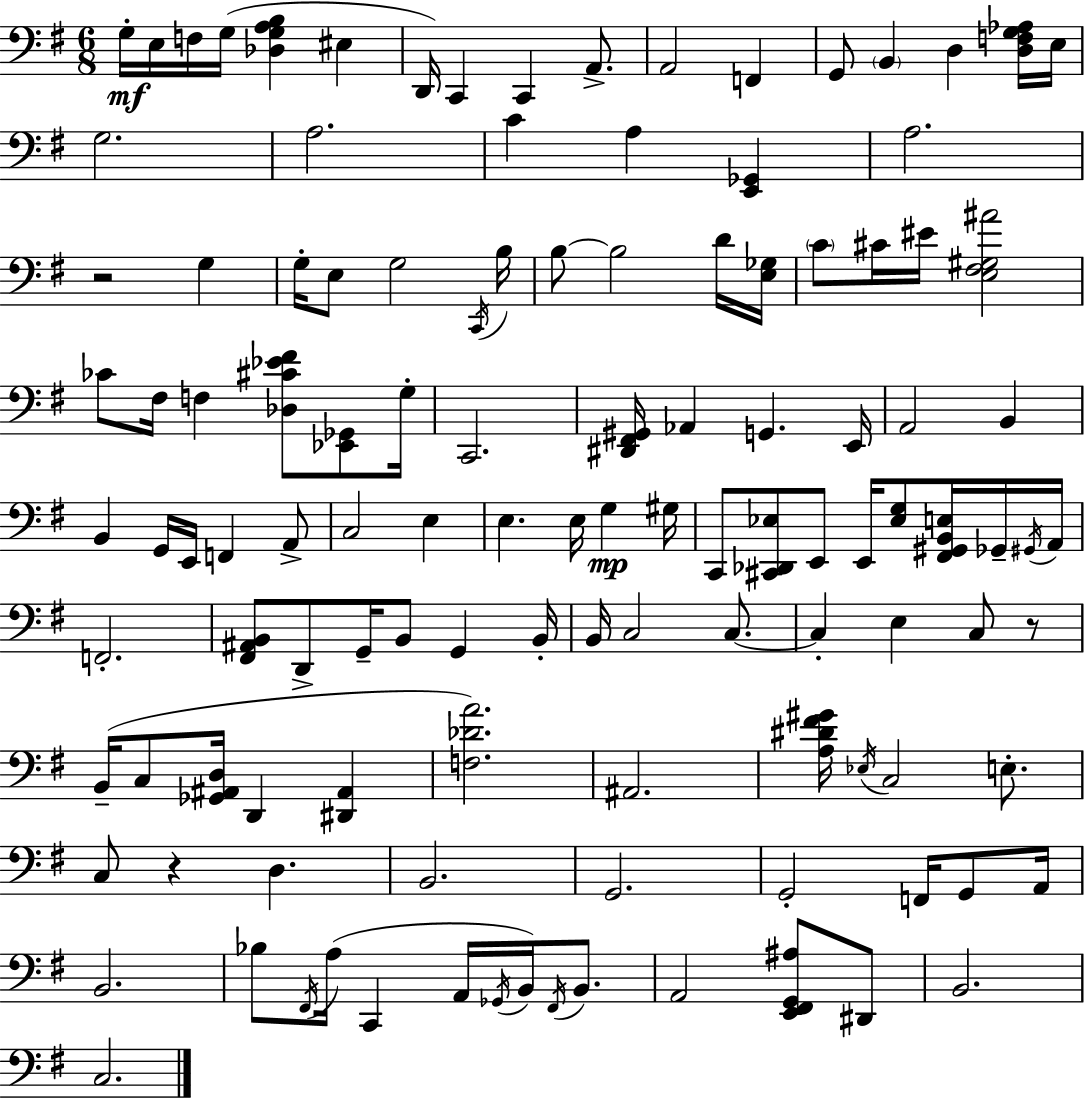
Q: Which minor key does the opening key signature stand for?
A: E minor